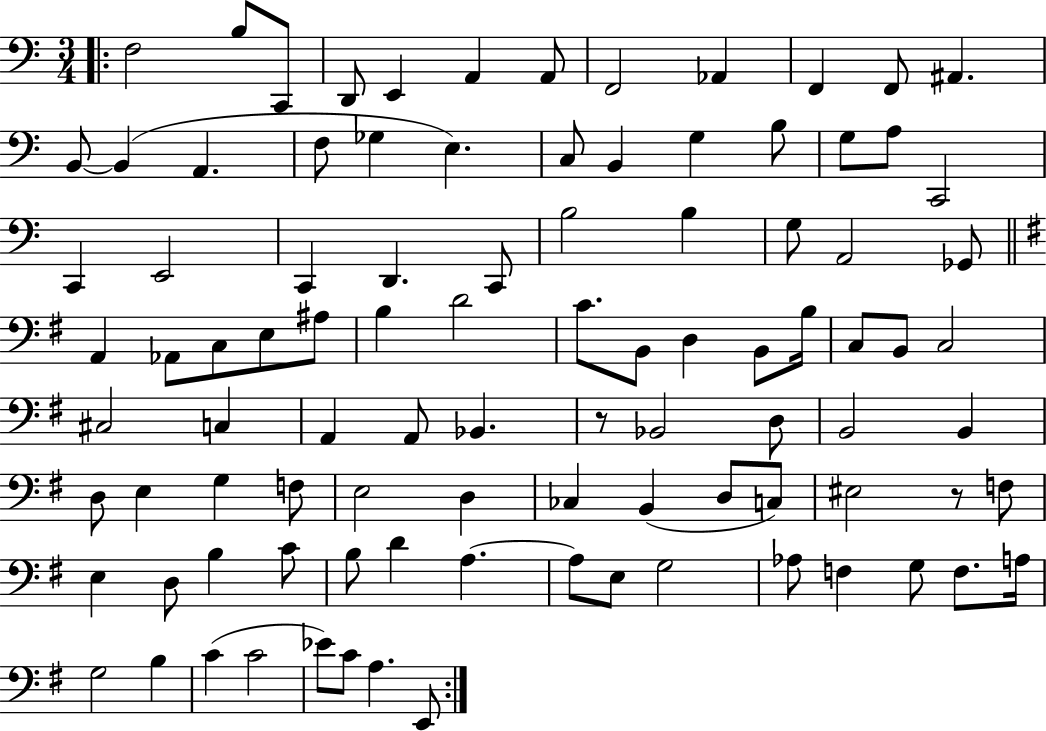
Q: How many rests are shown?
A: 2